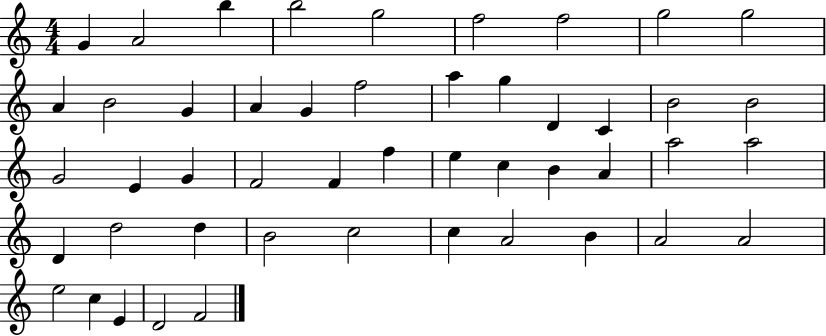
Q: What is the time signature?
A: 4/4